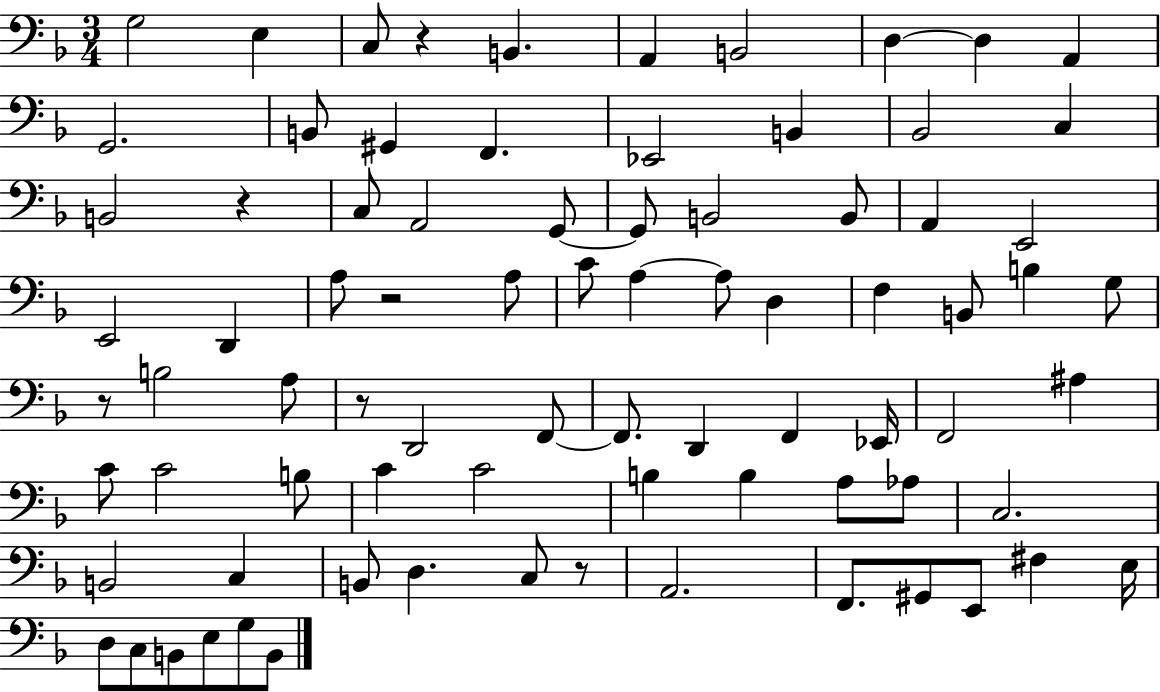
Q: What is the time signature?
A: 3/4